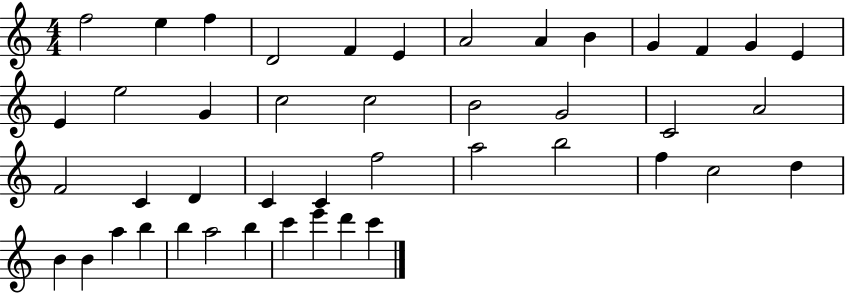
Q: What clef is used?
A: treble